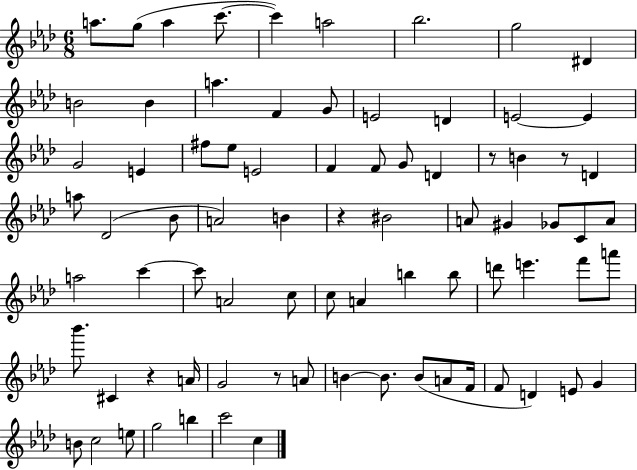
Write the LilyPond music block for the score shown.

{
  \clef treble
  \numericTimeSignature
  \time 6/8
  \key aes \major
  a''8. g''8( a''4 c'''8.~ | c'''4) a''2 | bes''2. | g''2 dis'4 | \break b'2 b'4 | a''4. f'4 g'8 | e'2 d'4 | e'2~ e'4 | \break g'2 e'4 | fis''8 ees''8 e'2 | f'4 f'8 g'8 d'4 | r8 b'4 r8 d'4 | \break a''8 des'2( bes'8 | a'2) b'4 | r4 bis'2 | a'8 gis'4 ges'8 c'8 a'8 | \break a''2 c'''4~ | c'''8 a'2 c''8 | c''8 a'4 b''4 b''8 | d'''8 e'''4. f'''8 a'''8 | \break bes'''8. cis'4 r4 a'16 | g'2 r8 a'8 | b'4~ b'8. b'8( a'8 f'16 | f'8 d'4) e'8 g'4 | \break b'8 c''2 e''8 | g''2 b''4 | c'''2 c''4 | \bar "|."
}